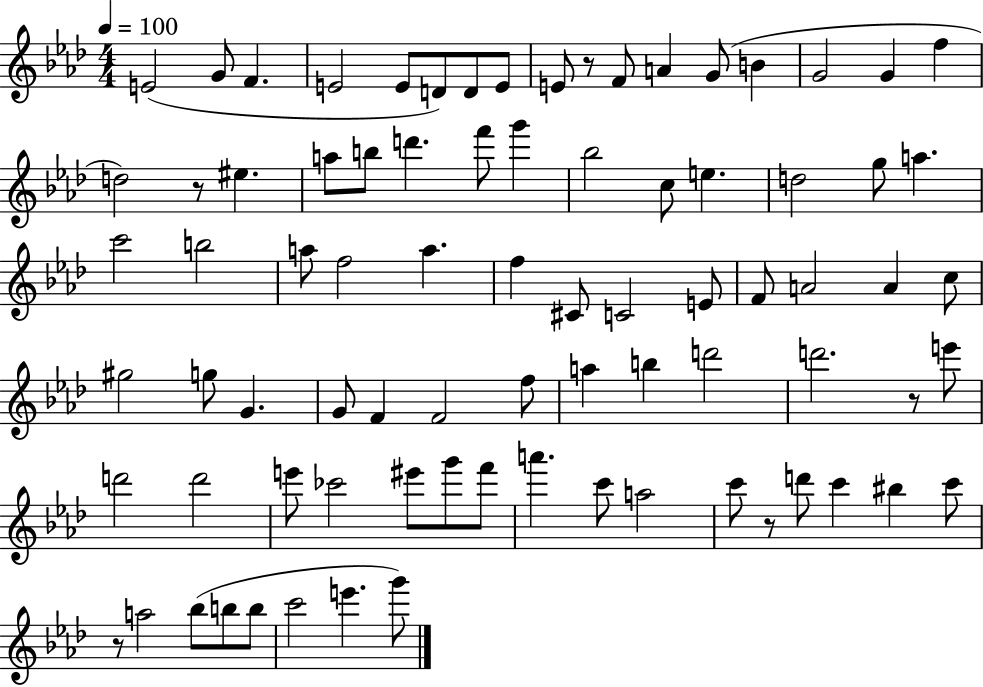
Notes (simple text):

E4/h G4/e F4/q. E4/h E4/e D4/e D4/e E4/e E4/e R/e F4/e A4/q G4/e B4/q G4/h G4/q F5/q D5/h R/e E#5/q. A5/e B5/e D6/q. F6/e G6/q Bb5/h C5/e E5/q. D5/h G5/e A5/q. C6/h B5/h A5/e F5/h A5/q. F5/q C#4/e C4/h E4/e F4/e A4/h A4/q C5/e G#5/h G5/e G4/q. G4/e F4/q F4/h F5/e A5/q B5/q D6/h D6/h. R/e E6/e D6/h D6/h E6/e Cb6/h E#6/e G6/e F6/e A6/q. C6/e A5/h C6/e R/e D6/e C6/q B#5/q C6/e R/e A5/h Bb5/e B5/e B5/e C6/h E6/q. G6/e